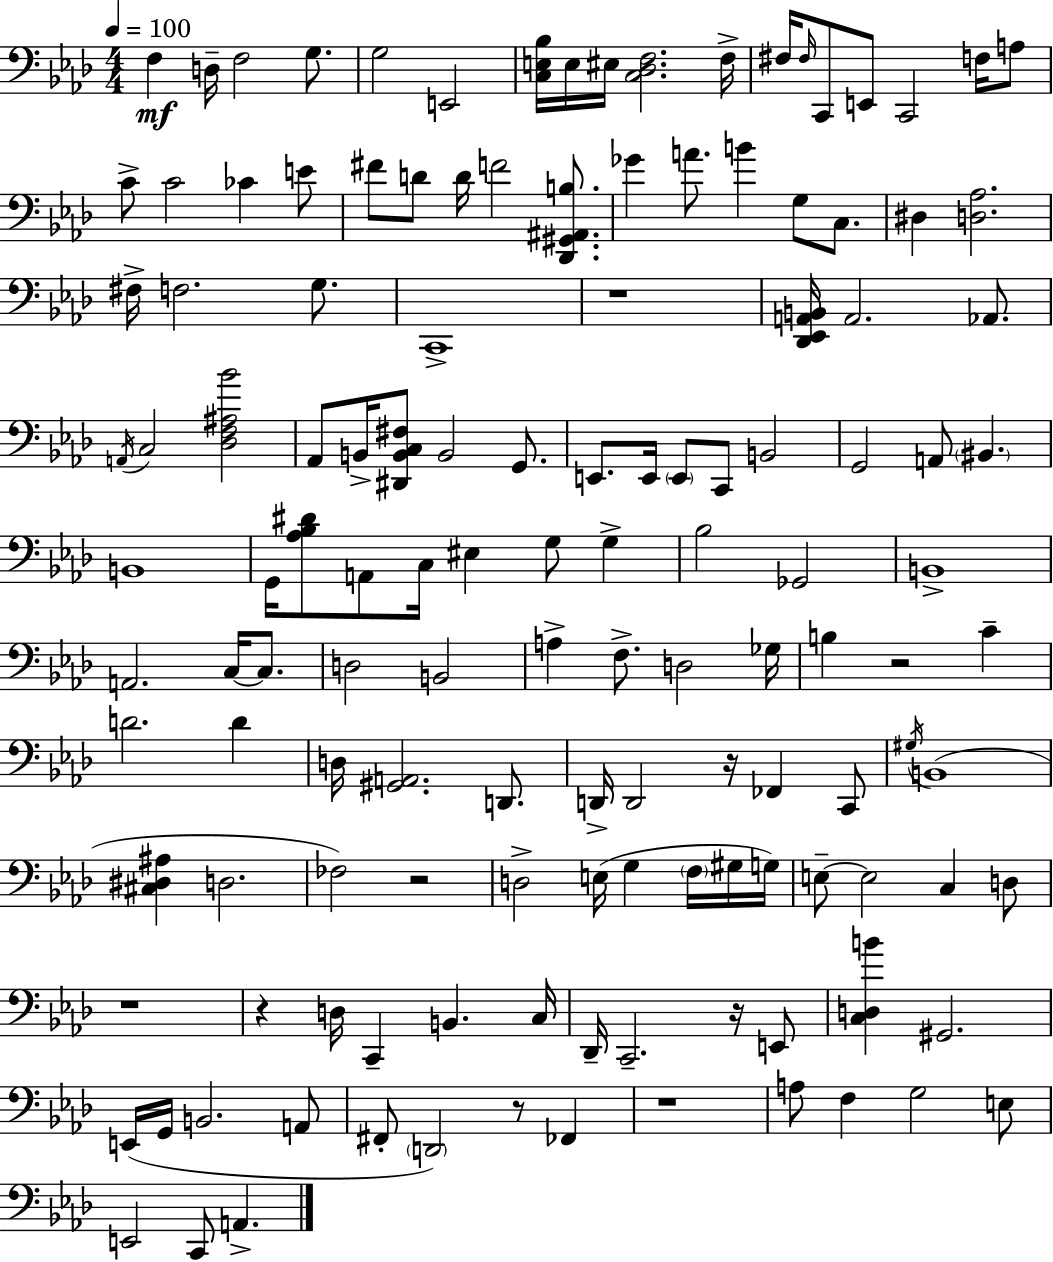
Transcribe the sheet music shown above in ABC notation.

X:1
T:
M:4/4
L:1/8
Q:1/4=100
K:Fm clef=bass
!mf!F,2 !tenuto!=D,/2 F,4 G,3/2 | G,4 =E,,4 | [C,=E,B,]/2 =E,/2 ^E,/2 [C,D,F,]6 !accent!F,/2 | ^F,/2 {^F,/2} C,, =E,, C,,4 =F,/2 =A, |
!accent!C C4 _C2 =E | ^F =D =D/2 =F4 [_D,,^G,,^A,,=B,]3/2 | _G2 =A3/2 =B2 =G, C,3/2 | ^D,2 [=D,A,]6 |
!accent!^F,/2 =F,6 G,3/2 | !accent!C,,8 | z8 | [D,,E,,=A,,=B,,]/2 =A,,6 _A,,3/2 |
{/=A,,/2} C,4 [D,F,^A,B]4 | A,, !accent!=B,,/2 [^D,,=B,,C,^F,] =B,,4 G,,3/2 | =E,,3/2 =E,,/2 =E,, C,, =B,,4 | G,,4 =A,, ^B,,3 |
=B,,8 | G,,/2 [A,B,^D] =A,, C,/2 ^E,2 G, !accent!G,2 | B,4 _G,,4 | !accent!=B,,8 |
=A,,6 C,/2- C,3/2 | =D,4 =B,,4 | !accent!=A,2 !accent!F,3/2 =D,4 _G,/2 | =B,2 z4 !tenuto!C2 |
=D6 =D2 | =D,/2 [^G,,=A,,]6 =D,,3/2 | !accent!=D,,/2 =D,,4 z/2 _F,,2 C,, | {/^G,/2} (=B,,8 |
[^C,^D,^A,]2 =D,6 | _F,4) z4 | !accent!=D,4 (=E,/2 G,2 F,/2 ^G,/2 =G,/2) | !tenuto!=E,- =E,4 C,2 =D, |
z8 | z2 =D,/2 !tenuto!C,,2 =B,,3 C,/2 | !tenuto!D,,/2 !tenuto!C,,6 z/2 =E,, | [C,=D,=B]2 ^G,,6 |
(=E,,/2 G,,/2 =B,,6 =A,, | .^F,, =D,,4) z _F,,2 | z8 | =A, F,2 G,4 =E, |
=E,,4 C,, !accent!=A,,3 |]